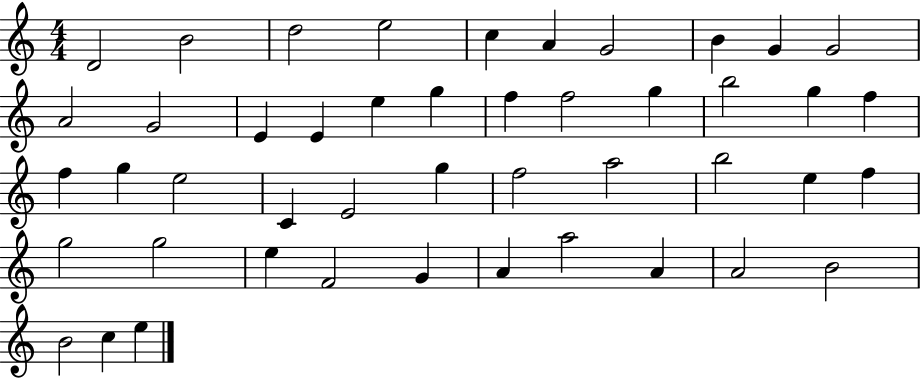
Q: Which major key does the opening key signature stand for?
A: C major